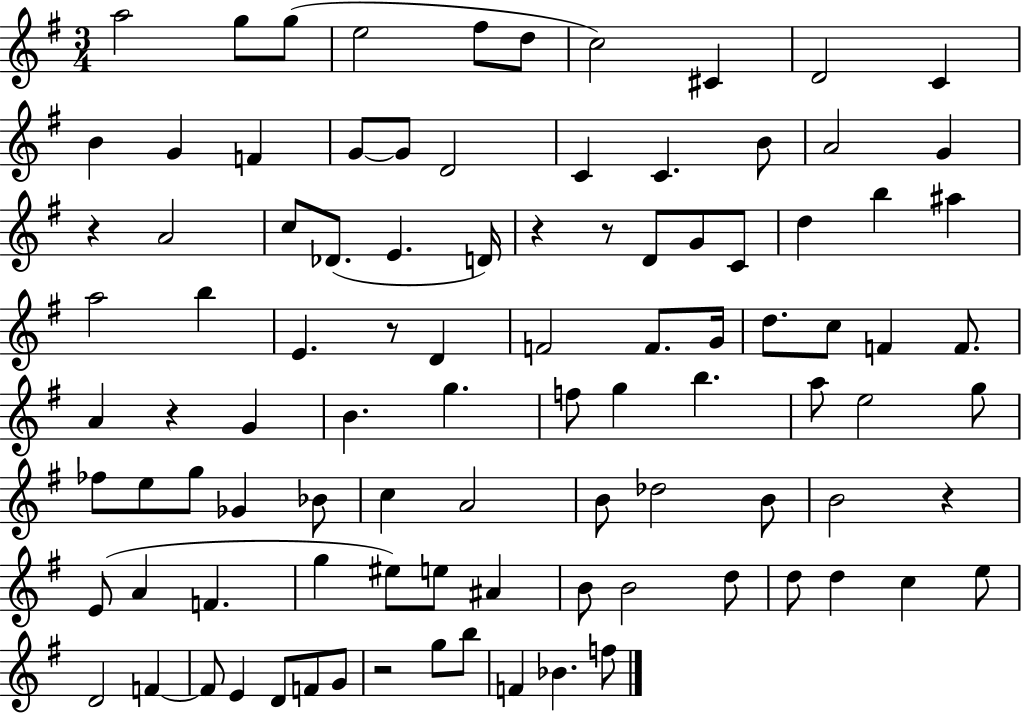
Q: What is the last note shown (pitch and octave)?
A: F5